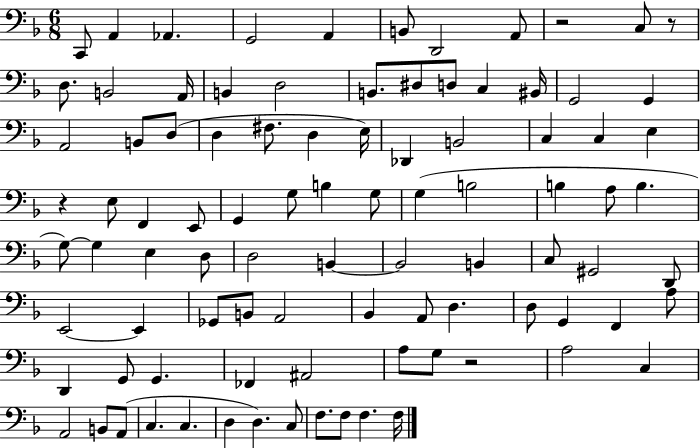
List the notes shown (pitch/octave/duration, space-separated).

C2/e A2/q Ab2/q. G2/h A2/q B2/e D2/h A2/e R/h C3/e R/e D3/e. B2/h A2/s B2/q D3/h B2/e. D#3/e D3/e C3/q B#2/s G2/h G2/q A2/h B2/e D3/e D3/q F#3/e. D3/q E3/s Db2/q B2/h C3/q C3/q E3/q R/q E3/e F2/q E2/e G2/q G3/e B3/q G3/e G3/q B3/h B3/q A3/e B3/q. G3/e G3/q E3/q D3/e D3/h B2/q B2/h B2/q C3/e G#2/h D2/e E2/h E2/q Gb2/e B2/e A2/h Bb2/q A2/e D3/q. D3/e G2/q F2/q A3/e D2/q G2/e G2/q. Fb2/q A#2/h A3/e G3/e R/h A3/h C3/q A2/h B2/e A2/e C3/q. C3/q. D3/q D3/q. C3/e F3/e. F3/e F3/q. F3/s